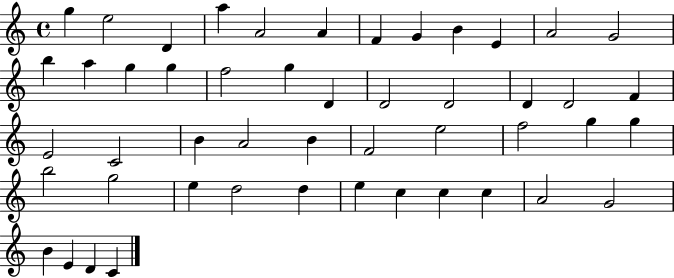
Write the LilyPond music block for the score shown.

{
  \clef treble
  \time 4/4
  \defaultTimeSignature
  \key c \major
  g''4 e''2 d'4 | a''4 a'2 a'4 | f'4 g'4 b'4 e'4 | a'2 g'2 | \break b''4 a''4 g''4 g''4 | f''2 g''4 d'4 | d'2 d'2 | d'4 d'2 f'4 | \break e'2 c'2 | b'4 a'2 b'4 | f'2 e''2 | f''2 g''4 g''4 | \break b''2 g''2 | e''4 d''2 d''4 | e''4 c''4 c''4 c''4 | a'2 g'2 | \break b'4 e'4 d'4 c'4 | \bar "|."
}